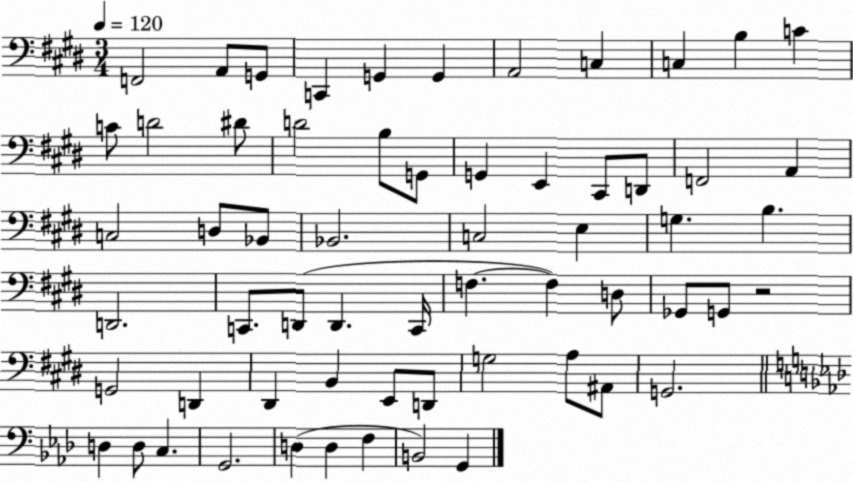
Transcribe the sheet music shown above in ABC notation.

X:1
T:
M:3/4
L:1/8
Q:1/4=120
K:E clef=bass
=F,,4 A,, =G,, | =C,,2 =G,,2 =G,,2 | A,,4 =C,2 | =C,2 B,2 =C2 |
=C =D4 ^D | =D4 B, =G,, | =G,,2 E,,2 C,, =D,, | =F,,4 A,,2 |
=C,4 =D, _B,, | _B,,6 | =C,4 E,2 | =G,3 B,3 |
=D,,6 | =C,,3/2 (=D,, =D,,3 =C,,/2 | =F,3- =F,2) =D, | _G,, =G,, z4 |
=G,,4 =D,,2 | D,,2 B,,2 E,, =D,, | =G,4 A, ^A,, | =G,,6 ||
K:Fm clef=bass
=D,2 =D, C,3 | G,,6 | (=D,2 =D,2 F,2 | =B,,4) G,,2 |]